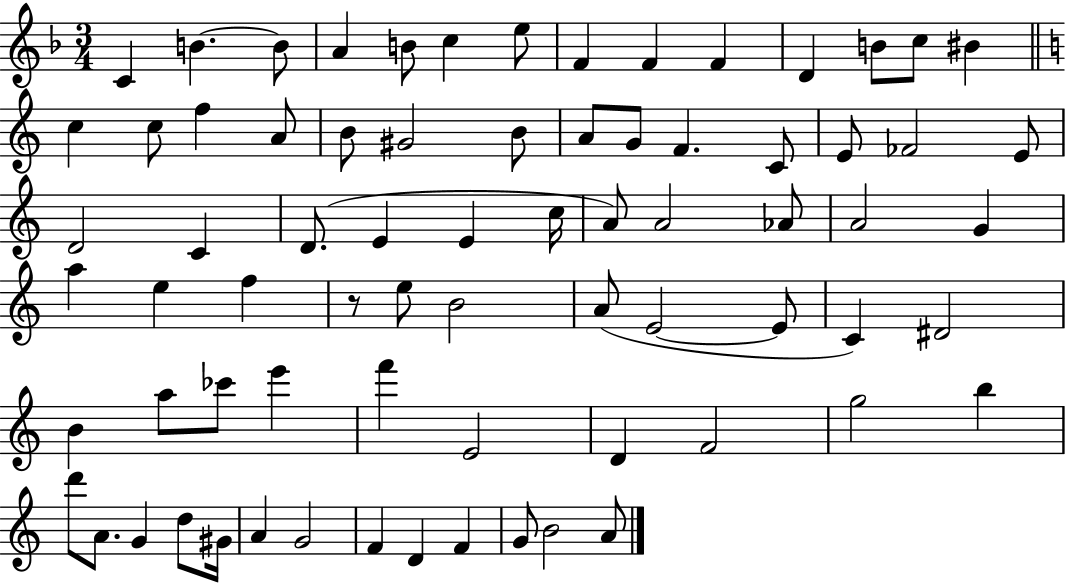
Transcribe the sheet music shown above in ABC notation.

X:1
T:
M:3/4
L:1/8
K:F
C2 =B3- =B | A2 =B c2 e | F2 F2 F2 | D2 =B c ^B2 ||
K:C
c2 c f2 A | B ^G4 B | A G F3 C | E _F4 E |
D4 C2 | (D3/2 E2 E2 c/2 | A) A4 _A | A4 G2 |
a2 e2 f2 | z e B4 | (A E4- E | C2) ^D4 |
B2 a _c' e'2 | f'2 E4 | D2 F4 | g4 b2 |
d' A3/2 G2 d ^G/2 | A2 G4 | F2 D2 F2 | G B4 A |]